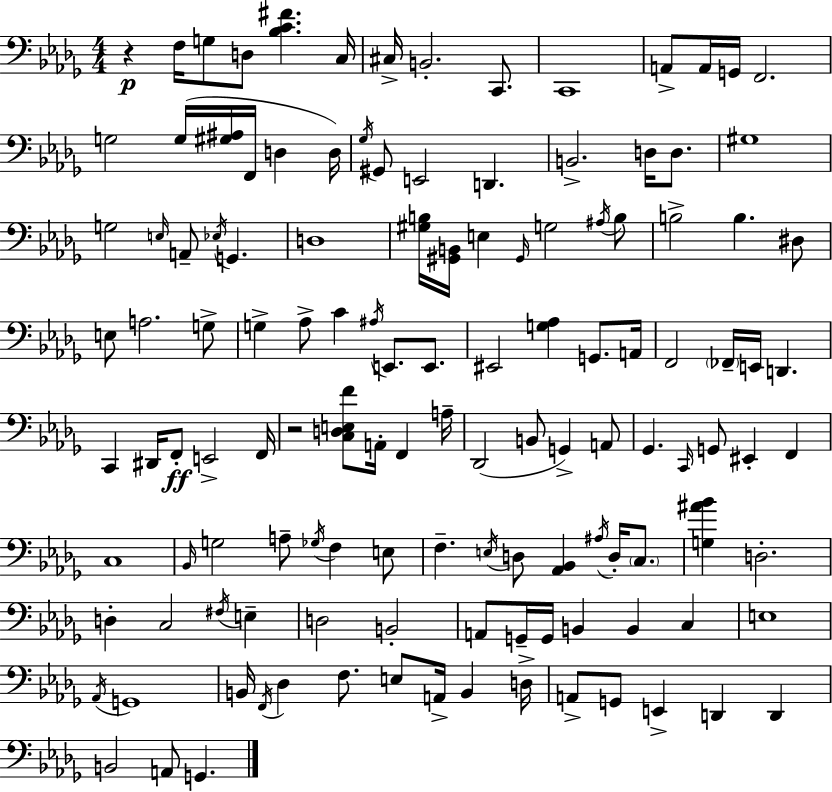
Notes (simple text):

R/q F3/s G3/e D3/e [Bb3,C4,F#4]/q. C3/s C#3/s B2/h. C2/e. C2/w A2/e A2/s G2/s F2/h. G3/h G3/s [G#3,A#3]/s F2/s D3/q D3/s {Gb3/s} G#2/e E2/h D2/q. B2/h. D3/s D3/e. G#3/w G3/h {E3/s} A2/e {Eb3/s} G2/q. D3/w [G#3,B3]/s [G#2,B2]/s E3/q {G#2/s} G3/h {A#3/s} B3/e B3/h B3/q. D#3/e E3/e A3/h. G3/e G3/q Ab3/e C4/q {A#3/s} E2/e. E2/e. E#2/h [G3,Ab3]/q G2/e. A2/s F2/h Fb2/s E2/s D2/q. C2/q D#2/s F2/e E2/h F2/s R/h [C3,D3,E3,F4]/e A2/s F2/q A3/s Db2/h B2/e G2/q A2/e Gb2/q. {C2/s} G2/e E#2/q F2/q C3/w {Bb2/s} G3/h A3/e {Gb3/s} F3/q E3/e F3/q. {E3/s} D3/e [Ab2,Bb2]/q {A#3/s} D3/s C3/e. [G3,A#4,Bb4]/q D3/h. D3/q C3/h {F#3/s} E3/q D3/h B2/h A2/e G2/s G2/s B2/q B2/q C3/q E3/w {Ab2/s} G2/w B2/s {F2/s} Db3/q F3/e. E3/e A2/s B2/q D3/s A2/e G2/e E2/q D2/q D2/q B2/h A2/e G2/q.